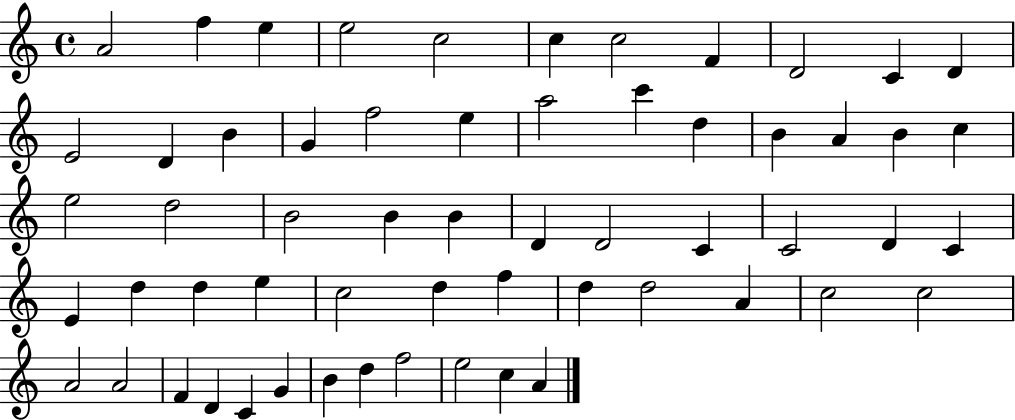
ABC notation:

X:1
T:
M:C
L:1/8
K:C
A4 f2 e2 | e4 c4 | c2 c4 F2 | D4 C2 D2 |
E4 D2 B2 | G2 f4 e2 | a4 c'2 d2 | B2 A2 B2 c2 |
e4 d4 | B4 B2 B2 | D2 D4 C2 | C4 D2 C2 |
E2 d2 d2 e2 | c4 d2 f2 | d2 d4 A2 | c4 c4 |
A4 A4 | F2 D2 C2 G2 | B2 d2 f4 | e4 c2 A2 |]